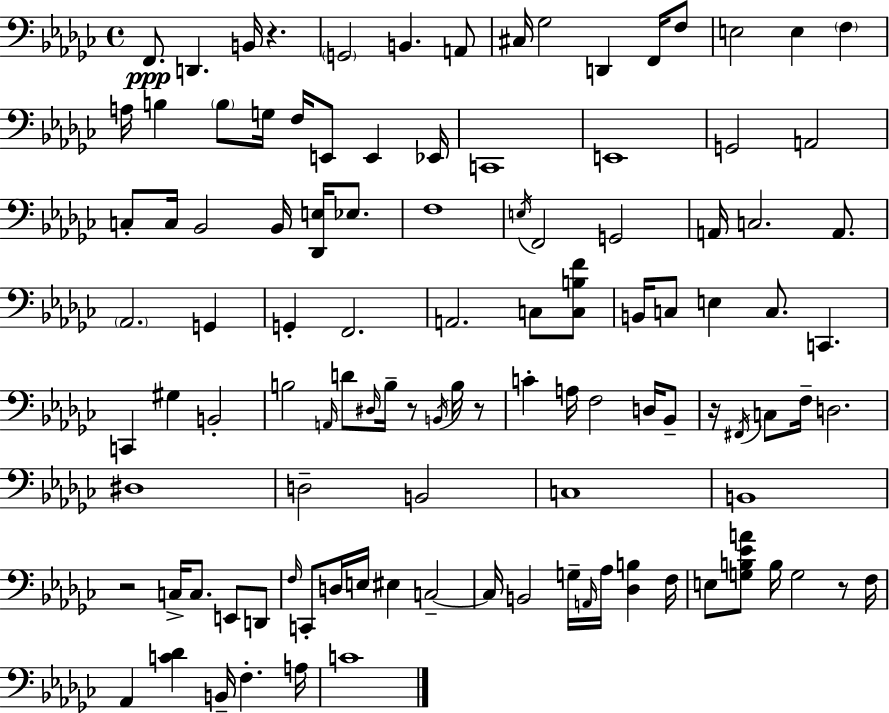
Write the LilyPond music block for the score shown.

{
  \clef bass
  \time 4/4
  \defaultTimeSignature
  \key ees \minor
  f,8.\ppp d,4. b,16 r4. | \parenthesize g,2 b,4. a,8 | cis16 ges2 d,4 f,16 f8 | e2 e4 \parenthesize f4 | \break a16 b4 \parenthesize b8 g16 f16 e,8 e,4 ees,16 | c,1 | e,1 | g,2 a,2 | \break c8-. c16 bes,2 bes,16 <des, e>16 ees8. | f1 | \acciaccatura { e16 } f,2 g,2 | a,16 c2. a,8. | \break \parenthesize aes,2. g,4 | g,4-. f,2. | a,2. c8 <c b f'>8 | b,16 c8 e4 c8. c,4. | \break c,4 gis4 b,2-. | b2 \grace { a,16 } d'8 \grace { dis16 } b16-- r8 \acciaccatura { b,16 } b16 r8 | c'4-. a16 f2 d16 bes,8-- | r16 \acciaccatura { fis,16 } c8 f16-- d2. | \break dis1 | d2-- b,2 | c1 | b,1 | \break r2 c16-> c8. e,8 d,8 | \grace { f16 } c,8-. d16 e16 eis4 c2--~ | c16 b,2 g16-- \grace { a,16 } aes16 <des b>4 f16 | e8 <g b ees' a'>8 b16 g2 r8 f16 | \break aes,4 <c' des'>4 b,16-- f4.-. a16 | c'1 | \bar "|."
}